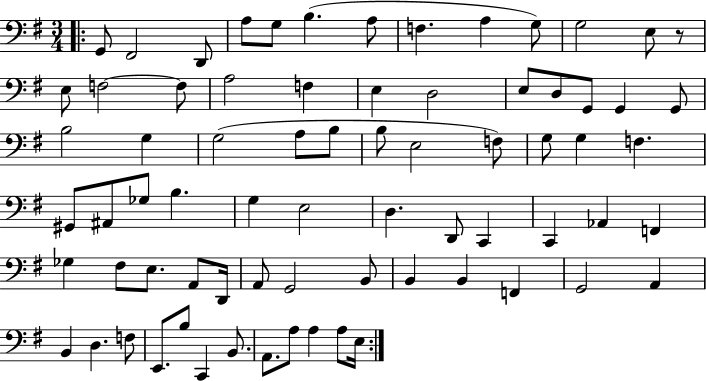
X:1
T:
M:3/4
L:1/8
K:G clef=bass
|: G,, F,,4 D,, | A, G, (B,3 A, | =F,3 A,2 G,) | G,4 E, z |
E, =F,4- =F, | A,4 =F,2 | E,2 D,4 | E, D, G,, G,,2 G,, |
B,4 G,2 | (G,4 A, B, | B, E,4 =F,) | G, G,2 =F,3 |
^G,, ^A,, _G, B,3 | G,2 E,4 | D,3 D,, C,,2 | C,,2 _A,,2 =F,,2 |
_G,2 F, E,3/2 A,, D,,/2 | A,, G,,4 B,, | B,,2 B,,2 =F,,2 | G,,4 A,,2 |
B,,2 D,3 =F, | E,,3/2 B, C,,2 B,,3/2 | A,,3/2 A, A,2 A, E,/2 :|